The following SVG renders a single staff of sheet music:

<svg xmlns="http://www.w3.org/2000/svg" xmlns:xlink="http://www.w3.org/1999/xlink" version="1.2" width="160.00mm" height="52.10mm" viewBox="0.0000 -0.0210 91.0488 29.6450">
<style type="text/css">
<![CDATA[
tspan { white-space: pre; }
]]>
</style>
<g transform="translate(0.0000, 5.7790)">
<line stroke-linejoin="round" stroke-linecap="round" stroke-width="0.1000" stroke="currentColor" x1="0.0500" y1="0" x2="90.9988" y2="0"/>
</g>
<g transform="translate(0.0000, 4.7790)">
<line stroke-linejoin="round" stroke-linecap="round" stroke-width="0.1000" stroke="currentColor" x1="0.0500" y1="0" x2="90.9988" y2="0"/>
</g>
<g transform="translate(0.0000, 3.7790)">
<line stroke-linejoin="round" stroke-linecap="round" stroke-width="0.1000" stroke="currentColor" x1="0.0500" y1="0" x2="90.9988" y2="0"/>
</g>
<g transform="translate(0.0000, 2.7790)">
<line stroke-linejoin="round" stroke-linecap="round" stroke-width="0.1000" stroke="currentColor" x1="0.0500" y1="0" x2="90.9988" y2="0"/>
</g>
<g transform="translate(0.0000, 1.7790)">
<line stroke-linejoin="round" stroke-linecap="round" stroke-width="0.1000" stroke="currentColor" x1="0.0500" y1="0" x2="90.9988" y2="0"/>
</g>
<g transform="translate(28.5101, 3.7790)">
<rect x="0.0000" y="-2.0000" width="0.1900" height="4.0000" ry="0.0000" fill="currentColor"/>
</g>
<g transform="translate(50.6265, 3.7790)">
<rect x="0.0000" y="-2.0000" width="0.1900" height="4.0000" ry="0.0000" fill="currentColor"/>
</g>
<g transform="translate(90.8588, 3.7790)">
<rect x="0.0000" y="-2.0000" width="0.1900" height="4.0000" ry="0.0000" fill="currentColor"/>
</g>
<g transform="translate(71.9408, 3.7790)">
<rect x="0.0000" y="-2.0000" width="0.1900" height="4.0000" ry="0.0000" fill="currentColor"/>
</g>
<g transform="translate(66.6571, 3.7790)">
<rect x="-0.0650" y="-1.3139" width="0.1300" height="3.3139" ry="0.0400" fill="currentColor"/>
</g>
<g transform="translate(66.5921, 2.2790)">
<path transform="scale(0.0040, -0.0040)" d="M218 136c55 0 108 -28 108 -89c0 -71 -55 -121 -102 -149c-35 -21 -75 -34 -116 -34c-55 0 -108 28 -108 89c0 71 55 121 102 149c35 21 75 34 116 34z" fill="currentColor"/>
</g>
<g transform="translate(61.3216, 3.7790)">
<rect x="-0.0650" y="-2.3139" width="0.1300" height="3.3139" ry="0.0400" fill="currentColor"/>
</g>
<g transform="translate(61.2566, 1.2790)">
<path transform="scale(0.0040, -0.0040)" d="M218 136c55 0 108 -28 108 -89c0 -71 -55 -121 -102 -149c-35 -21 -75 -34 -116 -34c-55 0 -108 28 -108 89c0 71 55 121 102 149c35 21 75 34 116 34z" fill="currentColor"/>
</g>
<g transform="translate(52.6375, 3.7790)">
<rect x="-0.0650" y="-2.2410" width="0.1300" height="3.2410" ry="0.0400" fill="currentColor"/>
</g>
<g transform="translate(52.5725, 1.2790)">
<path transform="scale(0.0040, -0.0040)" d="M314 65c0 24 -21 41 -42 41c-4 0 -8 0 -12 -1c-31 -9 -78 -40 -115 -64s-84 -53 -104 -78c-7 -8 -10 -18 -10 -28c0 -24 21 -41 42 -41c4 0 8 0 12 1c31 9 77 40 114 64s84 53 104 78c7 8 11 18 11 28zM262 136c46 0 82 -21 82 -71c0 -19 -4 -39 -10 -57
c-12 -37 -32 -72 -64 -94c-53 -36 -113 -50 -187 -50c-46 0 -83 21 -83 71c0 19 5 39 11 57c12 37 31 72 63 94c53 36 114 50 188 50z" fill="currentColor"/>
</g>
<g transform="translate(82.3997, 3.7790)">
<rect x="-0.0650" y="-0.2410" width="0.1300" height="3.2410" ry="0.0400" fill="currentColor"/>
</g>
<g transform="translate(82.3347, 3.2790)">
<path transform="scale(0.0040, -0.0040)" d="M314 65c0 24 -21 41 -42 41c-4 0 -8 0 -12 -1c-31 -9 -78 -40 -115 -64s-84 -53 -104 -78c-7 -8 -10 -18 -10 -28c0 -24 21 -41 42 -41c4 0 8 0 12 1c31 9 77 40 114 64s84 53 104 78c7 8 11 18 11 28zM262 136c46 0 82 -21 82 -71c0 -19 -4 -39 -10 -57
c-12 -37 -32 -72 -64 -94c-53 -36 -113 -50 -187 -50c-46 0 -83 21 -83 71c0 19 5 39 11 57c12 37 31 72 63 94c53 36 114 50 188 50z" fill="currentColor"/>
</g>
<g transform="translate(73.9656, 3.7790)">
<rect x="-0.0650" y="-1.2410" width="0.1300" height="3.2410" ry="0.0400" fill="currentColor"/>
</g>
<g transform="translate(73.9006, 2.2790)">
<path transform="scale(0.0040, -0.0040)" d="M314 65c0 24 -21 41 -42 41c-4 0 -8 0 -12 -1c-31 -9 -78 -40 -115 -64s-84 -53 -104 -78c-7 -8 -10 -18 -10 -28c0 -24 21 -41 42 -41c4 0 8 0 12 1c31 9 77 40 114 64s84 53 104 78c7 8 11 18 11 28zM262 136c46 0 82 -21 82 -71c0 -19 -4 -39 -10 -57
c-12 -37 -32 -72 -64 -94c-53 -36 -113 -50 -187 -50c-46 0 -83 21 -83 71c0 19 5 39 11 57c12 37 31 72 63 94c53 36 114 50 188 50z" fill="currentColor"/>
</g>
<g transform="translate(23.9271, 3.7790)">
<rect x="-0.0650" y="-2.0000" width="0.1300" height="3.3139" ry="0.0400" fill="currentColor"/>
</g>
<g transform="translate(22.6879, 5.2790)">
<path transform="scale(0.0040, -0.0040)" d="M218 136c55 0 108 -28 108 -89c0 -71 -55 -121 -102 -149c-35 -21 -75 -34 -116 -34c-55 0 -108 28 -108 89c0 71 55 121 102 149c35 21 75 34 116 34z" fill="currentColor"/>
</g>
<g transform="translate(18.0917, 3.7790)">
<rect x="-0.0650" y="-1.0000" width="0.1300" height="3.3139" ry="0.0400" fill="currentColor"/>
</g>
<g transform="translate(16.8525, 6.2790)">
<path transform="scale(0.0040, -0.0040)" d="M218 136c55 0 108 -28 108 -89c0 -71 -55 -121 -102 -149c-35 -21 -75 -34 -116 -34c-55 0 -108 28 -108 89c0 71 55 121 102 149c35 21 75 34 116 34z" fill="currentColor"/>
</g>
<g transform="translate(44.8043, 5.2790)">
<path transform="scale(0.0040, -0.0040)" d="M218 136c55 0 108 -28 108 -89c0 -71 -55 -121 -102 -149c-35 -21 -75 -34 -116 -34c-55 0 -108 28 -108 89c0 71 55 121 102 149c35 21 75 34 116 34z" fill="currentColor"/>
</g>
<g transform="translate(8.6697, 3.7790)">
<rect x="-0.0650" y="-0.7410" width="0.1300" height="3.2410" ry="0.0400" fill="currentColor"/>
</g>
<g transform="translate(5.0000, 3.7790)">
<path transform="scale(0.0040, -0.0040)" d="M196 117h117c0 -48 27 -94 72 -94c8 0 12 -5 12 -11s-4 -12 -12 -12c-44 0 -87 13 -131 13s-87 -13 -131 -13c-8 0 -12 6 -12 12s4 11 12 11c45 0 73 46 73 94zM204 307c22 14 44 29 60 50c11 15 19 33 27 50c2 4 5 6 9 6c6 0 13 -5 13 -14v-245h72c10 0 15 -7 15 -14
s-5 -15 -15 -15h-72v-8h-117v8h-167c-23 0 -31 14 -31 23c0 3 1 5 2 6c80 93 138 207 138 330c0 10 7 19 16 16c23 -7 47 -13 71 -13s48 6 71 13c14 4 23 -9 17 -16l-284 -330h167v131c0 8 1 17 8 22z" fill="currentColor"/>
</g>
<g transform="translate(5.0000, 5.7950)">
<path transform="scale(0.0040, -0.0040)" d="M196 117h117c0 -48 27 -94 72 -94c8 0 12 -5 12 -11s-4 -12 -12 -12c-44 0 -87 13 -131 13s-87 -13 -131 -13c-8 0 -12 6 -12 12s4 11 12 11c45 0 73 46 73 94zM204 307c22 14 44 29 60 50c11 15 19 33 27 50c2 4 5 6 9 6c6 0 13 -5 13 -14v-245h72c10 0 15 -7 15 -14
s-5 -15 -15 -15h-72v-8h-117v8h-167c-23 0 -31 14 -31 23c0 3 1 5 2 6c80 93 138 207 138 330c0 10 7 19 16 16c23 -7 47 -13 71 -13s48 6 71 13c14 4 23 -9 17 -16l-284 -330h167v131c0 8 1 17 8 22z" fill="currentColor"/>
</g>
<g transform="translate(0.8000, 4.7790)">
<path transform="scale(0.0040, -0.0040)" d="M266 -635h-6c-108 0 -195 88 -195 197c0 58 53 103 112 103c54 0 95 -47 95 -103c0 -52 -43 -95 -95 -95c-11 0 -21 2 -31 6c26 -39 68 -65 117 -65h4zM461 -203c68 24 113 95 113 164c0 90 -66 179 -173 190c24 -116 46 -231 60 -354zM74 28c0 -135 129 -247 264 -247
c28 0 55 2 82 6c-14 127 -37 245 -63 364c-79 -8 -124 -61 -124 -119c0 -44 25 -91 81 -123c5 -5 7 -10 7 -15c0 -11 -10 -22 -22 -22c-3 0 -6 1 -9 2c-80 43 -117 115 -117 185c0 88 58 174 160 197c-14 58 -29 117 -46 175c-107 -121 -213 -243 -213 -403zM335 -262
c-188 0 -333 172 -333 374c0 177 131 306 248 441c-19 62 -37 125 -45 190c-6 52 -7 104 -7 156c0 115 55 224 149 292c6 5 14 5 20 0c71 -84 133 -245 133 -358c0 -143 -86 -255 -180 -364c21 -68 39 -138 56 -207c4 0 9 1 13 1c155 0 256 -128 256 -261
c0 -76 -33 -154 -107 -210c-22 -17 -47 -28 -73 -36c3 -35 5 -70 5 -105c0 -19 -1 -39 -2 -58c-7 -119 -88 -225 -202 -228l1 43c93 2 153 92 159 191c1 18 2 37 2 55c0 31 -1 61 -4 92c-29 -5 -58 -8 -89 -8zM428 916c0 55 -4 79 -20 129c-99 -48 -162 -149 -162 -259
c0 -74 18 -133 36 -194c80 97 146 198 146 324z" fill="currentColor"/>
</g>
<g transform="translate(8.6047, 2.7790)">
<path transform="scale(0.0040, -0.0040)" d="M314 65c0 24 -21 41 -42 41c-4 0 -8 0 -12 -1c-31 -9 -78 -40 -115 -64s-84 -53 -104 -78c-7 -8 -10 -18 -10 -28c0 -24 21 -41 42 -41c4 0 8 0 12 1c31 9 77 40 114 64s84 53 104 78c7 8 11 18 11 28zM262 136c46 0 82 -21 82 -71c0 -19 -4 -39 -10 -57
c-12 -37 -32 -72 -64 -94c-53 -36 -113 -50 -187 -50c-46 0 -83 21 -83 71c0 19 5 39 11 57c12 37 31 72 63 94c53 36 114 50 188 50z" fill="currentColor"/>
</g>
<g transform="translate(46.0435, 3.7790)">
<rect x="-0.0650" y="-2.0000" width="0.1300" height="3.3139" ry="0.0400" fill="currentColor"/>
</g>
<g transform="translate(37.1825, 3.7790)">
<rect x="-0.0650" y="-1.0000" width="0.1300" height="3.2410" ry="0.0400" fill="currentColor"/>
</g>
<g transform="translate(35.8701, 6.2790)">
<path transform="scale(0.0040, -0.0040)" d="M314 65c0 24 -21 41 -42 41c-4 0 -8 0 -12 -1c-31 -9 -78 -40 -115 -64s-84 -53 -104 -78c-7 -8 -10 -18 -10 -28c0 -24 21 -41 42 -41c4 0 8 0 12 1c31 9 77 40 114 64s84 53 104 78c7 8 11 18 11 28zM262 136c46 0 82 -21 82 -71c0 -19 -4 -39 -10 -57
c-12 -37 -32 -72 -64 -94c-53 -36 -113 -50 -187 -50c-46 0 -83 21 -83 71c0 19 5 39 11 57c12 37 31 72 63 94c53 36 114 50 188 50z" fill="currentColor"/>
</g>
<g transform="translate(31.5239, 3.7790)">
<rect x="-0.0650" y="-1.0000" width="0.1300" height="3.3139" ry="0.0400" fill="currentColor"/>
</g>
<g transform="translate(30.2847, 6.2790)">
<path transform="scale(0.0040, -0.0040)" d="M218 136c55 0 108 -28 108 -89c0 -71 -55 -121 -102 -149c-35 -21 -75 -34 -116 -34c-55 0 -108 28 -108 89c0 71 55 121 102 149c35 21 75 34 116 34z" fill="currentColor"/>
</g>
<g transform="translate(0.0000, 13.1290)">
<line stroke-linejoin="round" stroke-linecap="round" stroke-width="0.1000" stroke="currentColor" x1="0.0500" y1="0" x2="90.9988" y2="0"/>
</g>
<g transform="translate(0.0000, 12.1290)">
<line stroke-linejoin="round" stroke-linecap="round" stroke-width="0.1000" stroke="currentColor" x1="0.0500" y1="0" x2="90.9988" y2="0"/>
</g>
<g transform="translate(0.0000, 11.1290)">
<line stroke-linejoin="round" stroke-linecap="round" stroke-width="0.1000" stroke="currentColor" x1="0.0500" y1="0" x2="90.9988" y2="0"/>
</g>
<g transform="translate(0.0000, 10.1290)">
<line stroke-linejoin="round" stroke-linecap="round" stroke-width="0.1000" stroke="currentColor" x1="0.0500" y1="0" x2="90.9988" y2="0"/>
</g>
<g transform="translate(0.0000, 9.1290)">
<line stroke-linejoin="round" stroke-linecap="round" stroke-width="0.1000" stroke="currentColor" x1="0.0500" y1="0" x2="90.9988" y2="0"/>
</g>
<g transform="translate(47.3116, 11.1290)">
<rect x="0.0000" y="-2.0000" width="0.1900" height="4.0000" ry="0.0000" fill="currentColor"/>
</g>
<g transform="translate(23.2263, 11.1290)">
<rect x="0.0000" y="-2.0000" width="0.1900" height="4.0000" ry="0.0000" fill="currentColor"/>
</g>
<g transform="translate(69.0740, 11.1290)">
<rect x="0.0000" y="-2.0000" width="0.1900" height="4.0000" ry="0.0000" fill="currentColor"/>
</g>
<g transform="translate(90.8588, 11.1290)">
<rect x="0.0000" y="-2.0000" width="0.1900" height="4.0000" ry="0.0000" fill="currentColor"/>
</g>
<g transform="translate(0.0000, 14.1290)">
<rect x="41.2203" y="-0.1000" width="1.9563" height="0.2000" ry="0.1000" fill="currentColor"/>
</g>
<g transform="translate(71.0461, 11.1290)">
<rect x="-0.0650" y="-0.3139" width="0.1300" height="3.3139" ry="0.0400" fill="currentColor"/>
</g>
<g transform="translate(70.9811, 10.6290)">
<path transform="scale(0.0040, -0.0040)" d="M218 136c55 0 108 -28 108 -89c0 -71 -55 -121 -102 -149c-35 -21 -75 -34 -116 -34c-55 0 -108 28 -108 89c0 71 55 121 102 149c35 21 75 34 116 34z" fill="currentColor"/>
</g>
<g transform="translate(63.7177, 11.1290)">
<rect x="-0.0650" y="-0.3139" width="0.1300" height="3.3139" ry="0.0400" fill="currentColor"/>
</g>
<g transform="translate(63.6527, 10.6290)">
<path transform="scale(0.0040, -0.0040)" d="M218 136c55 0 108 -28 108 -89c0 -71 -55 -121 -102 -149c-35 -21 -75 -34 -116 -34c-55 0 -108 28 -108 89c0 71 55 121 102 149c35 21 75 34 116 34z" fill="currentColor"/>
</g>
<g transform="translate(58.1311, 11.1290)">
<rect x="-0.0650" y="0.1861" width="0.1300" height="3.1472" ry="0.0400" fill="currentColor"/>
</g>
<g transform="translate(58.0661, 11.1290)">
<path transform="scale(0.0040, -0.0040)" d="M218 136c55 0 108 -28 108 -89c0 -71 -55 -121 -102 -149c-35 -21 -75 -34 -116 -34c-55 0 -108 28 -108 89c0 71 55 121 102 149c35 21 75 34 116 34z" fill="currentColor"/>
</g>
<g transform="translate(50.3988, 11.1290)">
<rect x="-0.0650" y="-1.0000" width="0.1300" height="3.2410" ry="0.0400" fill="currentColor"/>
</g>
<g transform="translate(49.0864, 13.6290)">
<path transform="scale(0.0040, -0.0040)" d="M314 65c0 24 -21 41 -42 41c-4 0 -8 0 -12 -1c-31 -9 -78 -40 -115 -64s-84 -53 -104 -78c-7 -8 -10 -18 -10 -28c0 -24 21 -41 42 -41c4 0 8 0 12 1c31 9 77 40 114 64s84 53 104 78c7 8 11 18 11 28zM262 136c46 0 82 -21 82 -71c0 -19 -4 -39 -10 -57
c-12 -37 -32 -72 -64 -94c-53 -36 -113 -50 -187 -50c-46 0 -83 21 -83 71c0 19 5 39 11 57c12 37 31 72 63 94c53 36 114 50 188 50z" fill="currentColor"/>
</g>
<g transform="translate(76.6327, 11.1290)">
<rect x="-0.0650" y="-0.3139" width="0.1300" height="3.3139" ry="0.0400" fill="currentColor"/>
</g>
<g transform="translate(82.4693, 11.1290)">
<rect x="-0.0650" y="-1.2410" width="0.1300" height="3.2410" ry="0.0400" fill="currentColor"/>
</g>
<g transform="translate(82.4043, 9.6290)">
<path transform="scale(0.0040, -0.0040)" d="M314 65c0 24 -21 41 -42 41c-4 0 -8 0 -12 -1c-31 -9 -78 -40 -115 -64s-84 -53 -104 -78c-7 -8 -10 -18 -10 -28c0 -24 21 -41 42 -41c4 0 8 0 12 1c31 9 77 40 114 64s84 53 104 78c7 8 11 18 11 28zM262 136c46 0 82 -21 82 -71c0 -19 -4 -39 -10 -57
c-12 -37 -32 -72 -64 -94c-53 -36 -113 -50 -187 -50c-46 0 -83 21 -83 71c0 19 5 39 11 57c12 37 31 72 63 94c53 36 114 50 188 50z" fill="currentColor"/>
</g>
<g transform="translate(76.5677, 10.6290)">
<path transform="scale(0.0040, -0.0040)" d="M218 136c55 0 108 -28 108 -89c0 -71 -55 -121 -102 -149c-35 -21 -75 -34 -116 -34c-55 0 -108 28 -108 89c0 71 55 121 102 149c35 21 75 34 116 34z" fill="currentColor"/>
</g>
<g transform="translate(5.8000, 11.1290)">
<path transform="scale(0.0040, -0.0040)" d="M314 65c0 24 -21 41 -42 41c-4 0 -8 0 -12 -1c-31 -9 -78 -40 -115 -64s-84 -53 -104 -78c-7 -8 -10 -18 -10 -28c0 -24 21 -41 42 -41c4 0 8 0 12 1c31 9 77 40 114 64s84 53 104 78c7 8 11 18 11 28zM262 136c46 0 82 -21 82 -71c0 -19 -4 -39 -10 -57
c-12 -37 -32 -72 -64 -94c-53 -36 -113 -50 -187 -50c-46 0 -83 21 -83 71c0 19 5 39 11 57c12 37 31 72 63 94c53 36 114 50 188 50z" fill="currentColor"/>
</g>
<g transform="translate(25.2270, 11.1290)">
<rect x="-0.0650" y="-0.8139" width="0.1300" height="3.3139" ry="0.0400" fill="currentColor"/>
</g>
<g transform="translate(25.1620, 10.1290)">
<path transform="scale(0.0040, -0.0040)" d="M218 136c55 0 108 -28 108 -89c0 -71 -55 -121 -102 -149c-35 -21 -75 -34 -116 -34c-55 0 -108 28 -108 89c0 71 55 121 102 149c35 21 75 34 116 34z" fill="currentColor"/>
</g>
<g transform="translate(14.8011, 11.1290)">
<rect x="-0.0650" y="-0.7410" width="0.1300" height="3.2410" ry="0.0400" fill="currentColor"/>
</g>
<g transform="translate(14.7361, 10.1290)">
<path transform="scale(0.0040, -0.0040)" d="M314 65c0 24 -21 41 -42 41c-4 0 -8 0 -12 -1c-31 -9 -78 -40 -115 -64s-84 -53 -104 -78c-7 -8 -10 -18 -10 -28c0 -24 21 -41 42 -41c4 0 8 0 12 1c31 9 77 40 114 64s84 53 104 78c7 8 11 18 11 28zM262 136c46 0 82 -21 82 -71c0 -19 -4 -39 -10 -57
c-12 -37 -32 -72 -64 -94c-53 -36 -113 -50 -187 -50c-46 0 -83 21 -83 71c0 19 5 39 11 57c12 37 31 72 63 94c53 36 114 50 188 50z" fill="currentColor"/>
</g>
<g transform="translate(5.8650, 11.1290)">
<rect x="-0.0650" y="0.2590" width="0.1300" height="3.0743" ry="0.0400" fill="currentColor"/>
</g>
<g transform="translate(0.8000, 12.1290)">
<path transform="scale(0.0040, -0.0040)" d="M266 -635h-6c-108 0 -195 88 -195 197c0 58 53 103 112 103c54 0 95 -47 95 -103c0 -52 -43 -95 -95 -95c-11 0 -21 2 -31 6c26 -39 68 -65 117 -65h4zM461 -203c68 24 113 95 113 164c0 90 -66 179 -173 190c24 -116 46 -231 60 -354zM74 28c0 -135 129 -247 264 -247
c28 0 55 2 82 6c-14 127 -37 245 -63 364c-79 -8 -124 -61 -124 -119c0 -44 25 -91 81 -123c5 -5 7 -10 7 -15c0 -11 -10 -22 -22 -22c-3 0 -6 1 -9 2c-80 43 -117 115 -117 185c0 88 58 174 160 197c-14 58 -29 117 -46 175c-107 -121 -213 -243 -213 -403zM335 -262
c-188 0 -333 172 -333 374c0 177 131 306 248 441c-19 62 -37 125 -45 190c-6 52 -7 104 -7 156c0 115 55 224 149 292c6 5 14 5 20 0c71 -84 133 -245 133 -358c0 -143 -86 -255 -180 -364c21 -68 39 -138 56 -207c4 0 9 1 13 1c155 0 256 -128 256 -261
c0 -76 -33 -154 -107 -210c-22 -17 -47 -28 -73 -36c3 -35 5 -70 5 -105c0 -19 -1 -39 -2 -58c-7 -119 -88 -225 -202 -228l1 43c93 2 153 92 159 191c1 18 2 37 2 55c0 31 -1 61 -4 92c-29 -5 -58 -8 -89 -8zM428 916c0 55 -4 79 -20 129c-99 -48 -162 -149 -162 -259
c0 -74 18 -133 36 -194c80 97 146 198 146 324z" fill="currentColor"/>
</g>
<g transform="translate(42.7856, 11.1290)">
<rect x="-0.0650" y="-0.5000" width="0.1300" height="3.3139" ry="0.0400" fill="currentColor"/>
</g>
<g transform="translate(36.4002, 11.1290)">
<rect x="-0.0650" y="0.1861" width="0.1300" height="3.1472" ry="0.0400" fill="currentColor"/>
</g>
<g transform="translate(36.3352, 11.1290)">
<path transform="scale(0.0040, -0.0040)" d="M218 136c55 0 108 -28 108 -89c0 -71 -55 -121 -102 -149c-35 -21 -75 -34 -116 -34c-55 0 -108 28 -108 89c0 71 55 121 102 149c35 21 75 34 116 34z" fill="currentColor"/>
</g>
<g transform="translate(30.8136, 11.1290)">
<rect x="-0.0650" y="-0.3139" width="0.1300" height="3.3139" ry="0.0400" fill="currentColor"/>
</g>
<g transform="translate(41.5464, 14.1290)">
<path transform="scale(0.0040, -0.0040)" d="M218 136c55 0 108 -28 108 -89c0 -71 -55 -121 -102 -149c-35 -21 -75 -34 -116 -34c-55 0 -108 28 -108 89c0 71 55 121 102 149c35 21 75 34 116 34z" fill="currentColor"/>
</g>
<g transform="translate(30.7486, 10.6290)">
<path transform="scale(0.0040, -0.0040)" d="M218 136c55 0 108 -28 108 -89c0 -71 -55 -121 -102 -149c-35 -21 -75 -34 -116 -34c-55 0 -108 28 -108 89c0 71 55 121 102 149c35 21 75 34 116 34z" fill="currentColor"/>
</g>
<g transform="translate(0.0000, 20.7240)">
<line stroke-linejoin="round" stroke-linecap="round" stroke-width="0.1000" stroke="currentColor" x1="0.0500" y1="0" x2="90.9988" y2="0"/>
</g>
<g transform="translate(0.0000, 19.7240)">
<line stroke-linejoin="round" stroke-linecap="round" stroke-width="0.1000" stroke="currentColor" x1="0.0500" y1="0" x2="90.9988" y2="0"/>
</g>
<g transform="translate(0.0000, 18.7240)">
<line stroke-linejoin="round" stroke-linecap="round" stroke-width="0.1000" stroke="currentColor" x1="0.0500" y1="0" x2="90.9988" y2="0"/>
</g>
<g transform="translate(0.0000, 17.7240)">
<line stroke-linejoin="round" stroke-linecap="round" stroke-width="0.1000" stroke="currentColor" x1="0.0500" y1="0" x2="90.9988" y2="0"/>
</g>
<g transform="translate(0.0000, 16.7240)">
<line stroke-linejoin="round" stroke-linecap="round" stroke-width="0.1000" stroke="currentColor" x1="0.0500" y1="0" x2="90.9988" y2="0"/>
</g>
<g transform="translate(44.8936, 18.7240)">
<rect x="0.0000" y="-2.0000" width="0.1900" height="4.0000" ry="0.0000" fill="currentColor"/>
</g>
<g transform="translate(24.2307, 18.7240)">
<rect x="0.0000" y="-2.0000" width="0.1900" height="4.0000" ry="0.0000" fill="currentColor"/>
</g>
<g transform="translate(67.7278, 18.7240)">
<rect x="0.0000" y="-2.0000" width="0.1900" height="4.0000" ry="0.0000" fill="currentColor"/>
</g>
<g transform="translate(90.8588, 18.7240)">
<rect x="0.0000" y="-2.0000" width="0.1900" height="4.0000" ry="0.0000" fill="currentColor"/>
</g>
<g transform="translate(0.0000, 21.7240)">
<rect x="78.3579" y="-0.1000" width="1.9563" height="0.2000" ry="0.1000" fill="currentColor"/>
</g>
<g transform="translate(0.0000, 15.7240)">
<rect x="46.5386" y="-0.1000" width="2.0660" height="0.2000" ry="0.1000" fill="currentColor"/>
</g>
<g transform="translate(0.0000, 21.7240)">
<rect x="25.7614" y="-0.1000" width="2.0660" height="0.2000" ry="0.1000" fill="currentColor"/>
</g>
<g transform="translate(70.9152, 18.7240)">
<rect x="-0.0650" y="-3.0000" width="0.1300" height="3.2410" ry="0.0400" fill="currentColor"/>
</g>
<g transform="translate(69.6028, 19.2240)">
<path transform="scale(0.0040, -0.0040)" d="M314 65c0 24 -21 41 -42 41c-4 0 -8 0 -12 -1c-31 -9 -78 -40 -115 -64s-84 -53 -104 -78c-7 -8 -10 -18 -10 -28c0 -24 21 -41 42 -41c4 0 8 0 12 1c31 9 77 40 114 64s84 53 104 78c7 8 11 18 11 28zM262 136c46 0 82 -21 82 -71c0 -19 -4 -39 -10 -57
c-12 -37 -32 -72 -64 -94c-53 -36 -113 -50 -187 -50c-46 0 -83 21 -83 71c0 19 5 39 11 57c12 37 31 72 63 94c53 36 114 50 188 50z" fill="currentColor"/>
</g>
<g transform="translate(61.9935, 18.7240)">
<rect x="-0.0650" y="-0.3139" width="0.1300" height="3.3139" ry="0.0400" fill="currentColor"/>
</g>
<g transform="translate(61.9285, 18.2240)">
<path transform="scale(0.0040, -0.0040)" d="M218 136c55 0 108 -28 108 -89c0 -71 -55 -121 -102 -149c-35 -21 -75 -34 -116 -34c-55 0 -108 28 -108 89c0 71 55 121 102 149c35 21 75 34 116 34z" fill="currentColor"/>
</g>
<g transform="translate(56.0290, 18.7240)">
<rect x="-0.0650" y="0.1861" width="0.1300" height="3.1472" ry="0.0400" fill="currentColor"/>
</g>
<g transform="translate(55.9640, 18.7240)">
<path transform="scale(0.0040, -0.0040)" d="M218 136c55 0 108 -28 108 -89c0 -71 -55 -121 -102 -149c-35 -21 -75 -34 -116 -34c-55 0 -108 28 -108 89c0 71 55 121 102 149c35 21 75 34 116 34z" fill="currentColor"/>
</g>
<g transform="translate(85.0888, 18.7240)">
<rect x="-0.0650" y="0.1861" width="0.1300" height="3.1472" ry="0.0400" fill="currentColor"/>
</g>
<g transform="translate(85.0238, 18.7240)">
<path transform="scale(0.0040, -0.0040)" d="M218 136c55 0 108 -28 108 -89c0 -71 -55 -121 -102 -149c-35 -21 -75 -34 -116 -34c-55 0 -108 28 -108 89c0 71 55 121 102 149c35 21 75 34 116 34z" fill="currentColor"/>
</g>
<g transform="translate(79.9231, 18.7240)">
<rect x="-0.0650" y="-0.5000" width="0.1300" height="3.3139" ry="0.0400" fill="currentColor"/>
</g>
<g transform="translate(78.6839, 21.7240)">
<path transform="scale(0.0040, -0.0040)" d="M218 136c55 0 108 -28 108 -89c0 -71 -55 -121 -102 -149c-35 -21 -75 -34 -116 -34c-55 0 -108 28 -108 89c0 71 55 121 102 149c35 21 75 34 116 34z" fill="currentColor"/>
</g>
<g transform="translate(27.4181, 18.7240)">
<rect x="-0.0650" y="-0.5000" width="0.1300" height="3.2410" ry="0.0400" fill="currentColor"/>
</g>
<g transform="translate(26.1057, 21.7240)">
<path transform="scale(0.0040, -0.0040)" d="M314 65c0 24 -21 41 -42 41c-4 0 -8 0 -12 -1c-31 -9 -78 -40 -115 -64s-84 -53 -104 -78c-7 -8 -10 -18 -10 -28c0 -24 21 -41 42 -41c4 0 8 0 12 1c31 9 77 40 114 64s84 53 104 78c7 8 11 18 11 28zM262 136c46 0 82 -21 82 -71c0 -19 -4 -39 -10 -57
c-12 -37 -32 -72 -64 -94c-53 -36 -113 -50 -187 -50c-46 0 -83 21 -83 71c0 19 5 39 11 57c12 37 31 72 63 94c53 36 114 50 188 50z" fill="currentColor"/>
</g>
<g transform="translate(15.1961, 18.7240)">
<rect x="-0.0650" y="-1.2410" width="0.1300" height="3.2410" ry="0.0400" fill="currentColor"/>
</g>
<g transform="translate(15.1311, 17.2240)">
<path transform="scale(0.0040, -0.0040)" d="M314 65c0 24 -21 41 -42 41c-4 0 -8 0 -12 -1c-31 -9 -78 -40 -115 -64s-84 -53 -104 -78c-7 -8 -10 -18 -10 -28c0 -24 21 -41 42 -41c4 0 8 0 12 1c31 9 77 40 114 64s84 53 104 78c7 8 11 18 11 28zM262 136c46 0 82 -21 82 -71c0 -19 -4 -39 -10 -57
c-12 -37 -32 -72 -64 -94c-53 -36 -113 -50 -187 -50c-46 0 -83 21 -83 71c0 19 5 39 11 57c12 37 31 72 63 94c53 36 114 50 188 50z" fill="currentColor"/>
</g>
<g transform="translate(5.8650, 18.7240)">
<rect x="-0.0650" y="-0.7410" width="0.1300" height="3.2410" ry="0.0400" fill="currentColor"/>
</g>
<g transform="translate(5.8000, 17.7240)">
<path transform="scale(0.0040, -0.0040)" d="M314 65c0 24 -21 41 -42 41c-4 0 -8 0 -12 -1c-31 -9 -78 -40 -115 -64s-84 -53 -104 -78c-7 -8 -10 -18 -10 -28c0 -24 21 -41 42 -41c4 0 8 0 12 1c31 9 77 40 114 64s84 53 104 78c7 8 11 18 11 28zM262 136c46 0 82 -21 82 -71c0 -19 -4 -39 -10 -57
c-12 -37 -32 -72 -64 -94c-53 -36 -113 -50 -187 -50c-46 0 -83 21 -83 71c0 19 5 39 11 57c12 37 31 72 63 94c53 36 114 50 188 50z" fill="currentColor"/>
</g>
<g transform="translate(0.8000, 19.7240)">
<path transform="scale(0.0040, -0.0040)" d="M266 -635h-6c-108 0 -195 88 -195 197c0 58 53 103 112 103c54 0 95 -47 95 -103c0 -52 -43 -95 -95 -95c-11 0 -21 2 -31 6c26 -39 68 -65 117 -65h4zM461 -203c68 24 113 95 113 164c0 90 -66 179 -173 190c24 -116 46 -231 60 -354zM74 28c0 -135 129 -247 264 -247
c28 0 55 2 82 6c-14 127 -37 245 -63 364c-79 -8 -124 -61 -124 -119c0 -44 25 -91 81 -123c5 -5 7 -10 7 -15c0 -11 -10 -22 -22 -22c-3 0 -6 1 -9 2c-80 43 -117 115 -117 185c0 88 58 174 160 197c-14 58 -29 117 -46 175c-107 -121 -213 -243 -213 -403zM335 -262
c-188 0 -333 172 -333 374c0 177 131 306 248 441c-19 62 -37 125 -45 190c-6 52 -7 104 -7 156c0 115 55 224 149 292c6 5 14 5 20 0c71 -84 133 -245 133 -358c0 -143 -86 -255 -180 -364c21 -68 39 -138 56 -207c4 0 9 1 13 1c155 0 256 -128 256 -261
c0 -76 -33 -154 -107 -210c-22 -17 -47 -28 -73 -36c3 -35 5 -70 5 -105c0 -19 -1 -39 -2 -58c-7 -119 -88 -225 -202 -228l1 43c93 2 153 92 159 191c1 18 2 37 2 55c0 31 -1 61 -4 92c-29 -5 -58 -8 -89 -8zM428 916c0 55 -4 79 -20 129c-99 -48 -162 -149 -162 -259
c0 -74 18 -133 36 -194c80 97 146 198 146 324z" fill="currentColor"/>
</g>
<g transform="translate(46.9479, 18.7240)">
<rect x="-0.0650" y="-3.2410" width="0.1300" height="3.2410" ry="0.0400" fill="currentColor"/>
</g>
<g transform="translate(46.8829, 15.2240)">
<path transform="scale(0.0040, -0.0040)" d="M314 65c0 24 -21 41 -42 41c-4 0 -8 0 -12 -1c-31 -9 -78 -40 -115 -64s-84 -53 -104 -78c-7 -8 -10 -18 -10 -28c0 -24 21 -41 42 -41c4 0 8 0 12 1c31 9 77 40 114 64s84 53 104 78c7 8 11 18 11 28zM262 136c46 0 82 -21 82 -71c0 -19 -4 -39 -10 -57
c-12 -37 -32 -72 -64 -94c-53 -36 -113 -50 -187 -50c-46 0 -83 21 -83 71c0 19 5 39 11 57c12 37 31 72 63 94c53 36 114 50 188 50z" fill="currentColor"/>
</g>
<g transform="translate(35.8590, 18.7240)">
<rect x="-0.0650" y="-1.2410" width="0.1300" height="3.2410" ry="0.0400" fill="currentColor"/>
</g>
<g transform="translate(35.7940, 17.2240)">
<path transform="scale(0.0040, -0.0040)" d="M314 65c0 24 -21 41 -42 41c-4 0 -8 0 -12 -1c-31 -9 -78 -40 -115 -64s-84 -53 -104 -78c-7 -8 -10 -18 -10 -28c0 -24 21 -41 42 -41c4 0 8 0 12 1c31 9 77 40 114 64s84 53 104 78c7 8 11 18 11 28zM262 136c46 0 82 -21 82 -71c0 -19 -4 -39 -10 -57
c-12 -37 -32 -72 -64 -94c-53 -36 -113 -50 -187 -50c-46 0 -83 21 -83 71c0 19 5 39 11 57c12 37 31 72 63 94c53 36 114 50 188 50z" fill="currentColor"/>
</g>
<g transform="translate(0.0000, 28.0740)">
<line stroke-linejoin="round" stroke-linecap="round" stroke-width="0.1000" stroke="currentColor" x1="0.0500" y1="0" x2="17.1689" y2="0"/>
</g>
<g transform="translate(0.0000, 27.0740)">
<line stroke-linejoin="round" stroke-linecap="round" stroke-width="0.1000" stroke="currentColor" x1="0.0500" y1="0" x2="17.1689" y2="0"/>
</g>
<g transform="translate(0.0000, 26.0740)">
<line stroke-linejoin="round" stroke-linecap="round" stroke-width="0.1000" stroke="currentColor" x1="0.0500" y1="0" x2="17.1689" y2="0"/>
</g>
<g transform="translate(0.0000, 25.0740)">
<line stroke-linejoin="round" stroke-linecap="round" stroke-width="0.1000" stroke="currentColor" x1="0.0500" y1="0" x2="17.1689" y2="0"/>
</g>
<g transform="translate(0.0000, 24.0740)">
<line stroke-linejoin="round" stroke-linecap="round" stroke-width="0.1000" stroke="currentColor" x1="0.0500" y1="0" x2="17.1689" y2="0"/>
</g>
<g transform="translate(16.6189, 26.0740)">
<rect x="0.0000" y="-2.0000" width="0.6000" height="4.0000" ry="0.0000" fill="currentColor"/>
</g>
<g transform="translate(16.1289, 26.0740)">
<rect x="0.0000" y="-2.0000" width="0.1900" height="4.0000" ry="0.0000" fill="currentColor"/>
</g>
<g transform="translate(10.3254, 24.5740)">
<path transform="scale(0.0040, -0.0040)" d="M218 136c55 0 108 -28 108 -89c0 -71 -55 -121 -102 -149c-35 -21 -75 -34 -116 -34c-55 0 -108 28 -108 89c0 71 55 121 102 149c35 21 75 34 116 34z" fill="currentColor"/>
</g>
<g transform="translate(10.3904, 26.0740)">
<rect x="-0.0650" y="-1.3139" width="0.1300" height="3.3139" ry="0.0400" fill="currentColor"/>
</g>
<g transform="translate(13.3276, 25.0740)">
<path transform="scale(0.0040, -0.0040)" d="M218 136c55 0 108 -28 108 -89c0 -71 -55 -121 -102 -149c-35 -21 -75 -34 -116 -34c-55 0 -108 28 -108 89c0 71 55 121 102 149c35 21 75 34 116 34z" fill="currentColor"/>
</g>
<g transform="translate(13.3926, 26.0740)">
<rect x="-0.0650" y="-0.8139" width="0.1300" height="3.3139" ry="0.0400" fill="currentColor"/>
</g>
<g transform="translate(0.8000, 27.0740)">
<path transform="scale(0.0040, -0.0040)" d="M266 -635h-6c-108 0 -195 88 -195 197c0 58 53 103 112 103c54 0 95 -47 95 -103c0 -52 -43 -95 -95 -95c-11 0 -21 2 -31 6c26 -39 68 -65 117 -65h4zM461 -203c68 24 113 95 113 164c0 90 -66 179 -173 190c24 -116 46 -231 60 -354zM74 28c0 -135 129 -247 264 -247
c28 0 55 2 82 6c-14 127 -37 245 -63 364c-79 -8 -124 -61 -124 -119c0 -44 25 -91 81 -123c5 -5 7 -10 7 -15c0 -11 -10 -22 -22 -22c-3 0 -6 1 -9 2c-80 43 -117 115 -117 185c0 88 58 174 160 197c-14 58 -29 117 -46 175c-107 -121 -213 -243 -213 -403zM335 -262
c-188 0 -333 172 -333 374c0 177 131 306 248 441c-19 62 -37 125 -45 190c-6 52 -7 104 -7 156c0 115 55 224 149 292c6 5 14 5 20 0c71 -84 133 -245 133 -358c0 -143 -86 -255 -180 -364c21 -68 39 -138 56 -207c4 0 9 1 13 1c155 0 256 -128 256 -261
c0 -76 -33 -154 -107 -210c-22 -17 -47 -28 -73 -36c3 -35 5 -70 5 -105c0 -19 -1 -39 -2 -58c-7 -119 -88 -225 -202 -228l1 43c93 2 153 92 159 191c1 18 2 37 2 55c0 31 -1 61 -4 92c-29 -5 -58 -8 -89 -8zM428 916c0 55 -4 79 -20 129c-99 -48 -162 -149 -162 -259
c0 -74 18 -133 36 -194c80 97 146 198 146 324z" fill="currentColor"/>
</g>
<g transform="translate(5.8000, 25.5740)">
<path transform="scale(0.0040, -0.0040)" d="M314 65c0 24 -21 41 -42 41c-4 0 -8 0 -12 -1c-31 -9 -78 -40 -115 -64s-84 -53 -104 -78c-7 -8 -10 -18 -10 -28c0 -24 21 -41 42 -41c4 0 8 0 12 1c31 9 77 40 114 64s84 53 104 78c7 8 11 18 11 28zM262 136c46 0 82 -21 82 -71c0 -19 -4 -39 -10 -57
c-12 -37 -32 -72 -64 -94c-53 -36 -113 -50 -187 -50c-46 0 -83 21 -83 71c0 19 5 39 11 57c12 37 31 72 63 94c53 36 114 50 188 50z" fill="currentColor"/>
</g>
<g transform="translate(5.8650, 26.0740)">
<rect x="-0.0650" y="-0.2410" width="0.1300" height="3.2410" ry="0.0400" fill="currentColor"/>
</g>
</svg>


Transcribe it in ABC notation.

X:1
T:
M:4/4
L:1/8
K:C
d4 D2 F2 | D2 D4 F2 | g4 g2 e2 | e4 c4 |
B4 d4 | d2 c2 B2 C2 | D4 B2 c2 | c2 c2 e4 |
d4 e4 | C4 e4 | b4 B2 c2 | A4 C2 B2 |
c4 e2 d2 |]